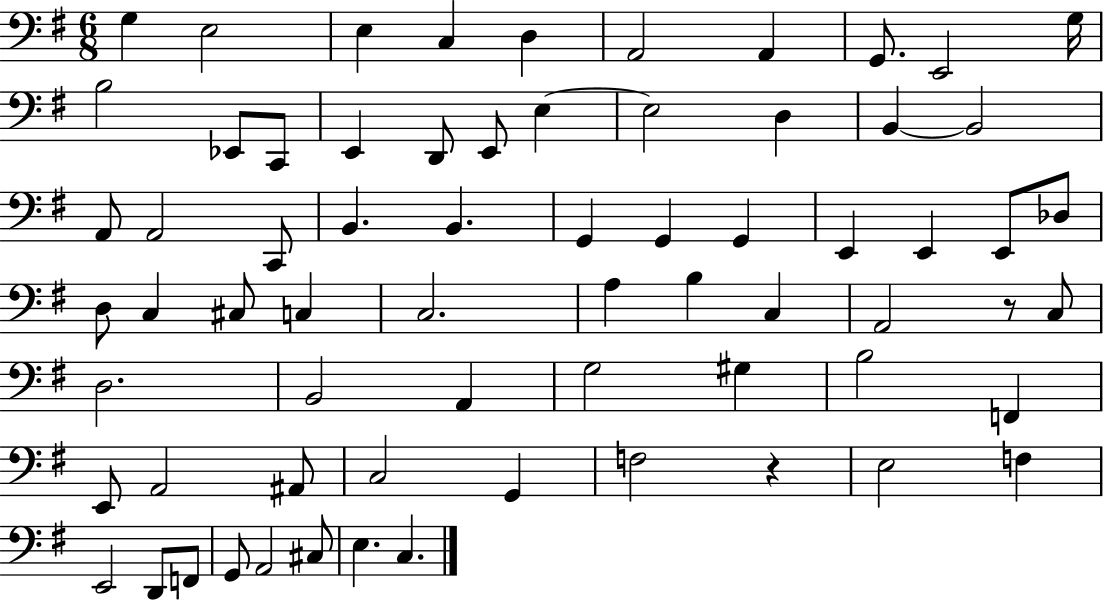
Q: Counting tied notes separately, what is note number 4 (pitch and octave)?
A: C3